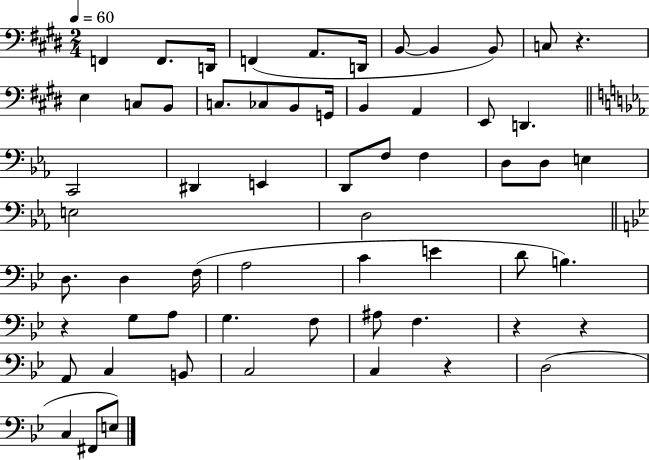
X:1
T:
M:2/4
L:1/8
Q:1/4=60
K:E clef=bass
=F,,2 =F,,3/2 =D,,/2 | (=F,,2 A,,3/2 =D,,/2 | B,,- B,,2 B,,) | =C, z3 |
E,2 =C, B,, | =C,3/2 _C, B,, =G,,/2 | B,,2 A,,2 | E,, =D,,3 ||
K:Eb clef=bass
C,,4 | ^D,,2 =E,,2 | D,, F, F,2 | D, D, =E,2 |
=E,4 | D,4 ||
K:Gm clef=bass
D,3/2 D,2 (F,/2 | A,4 | C2 =E2 | D =B,3) |
z2 G, A, | G,3 F, | ^A, F,3 | z2 z2 |
A,, C,2 =B,, | C,4 | C,2 z2 | (D,4 |
C,2 ^F,, =E,) |]